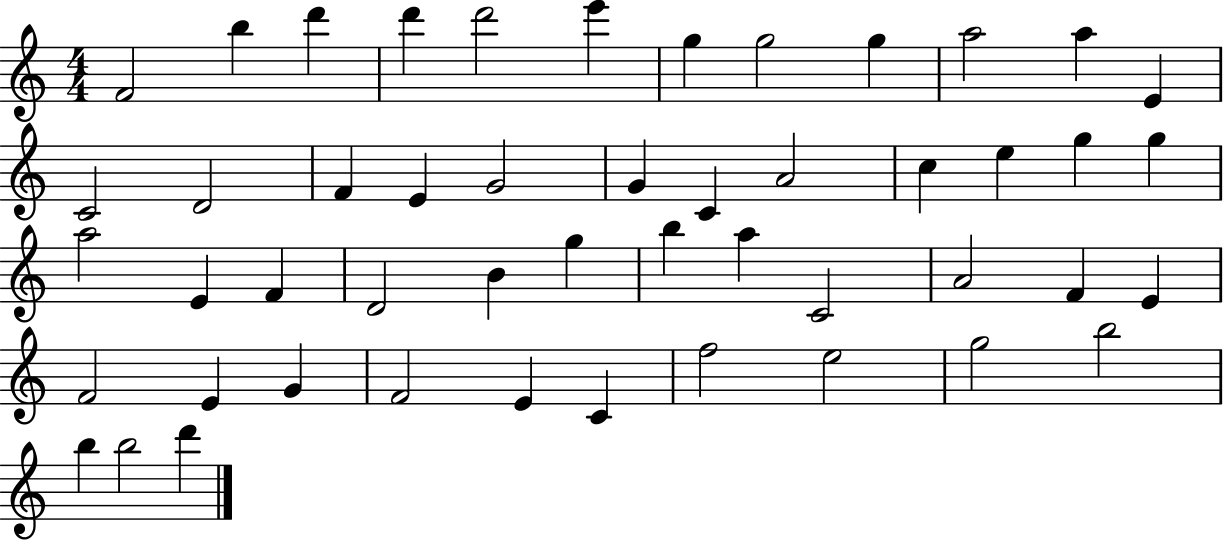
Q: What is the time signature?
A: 4/4